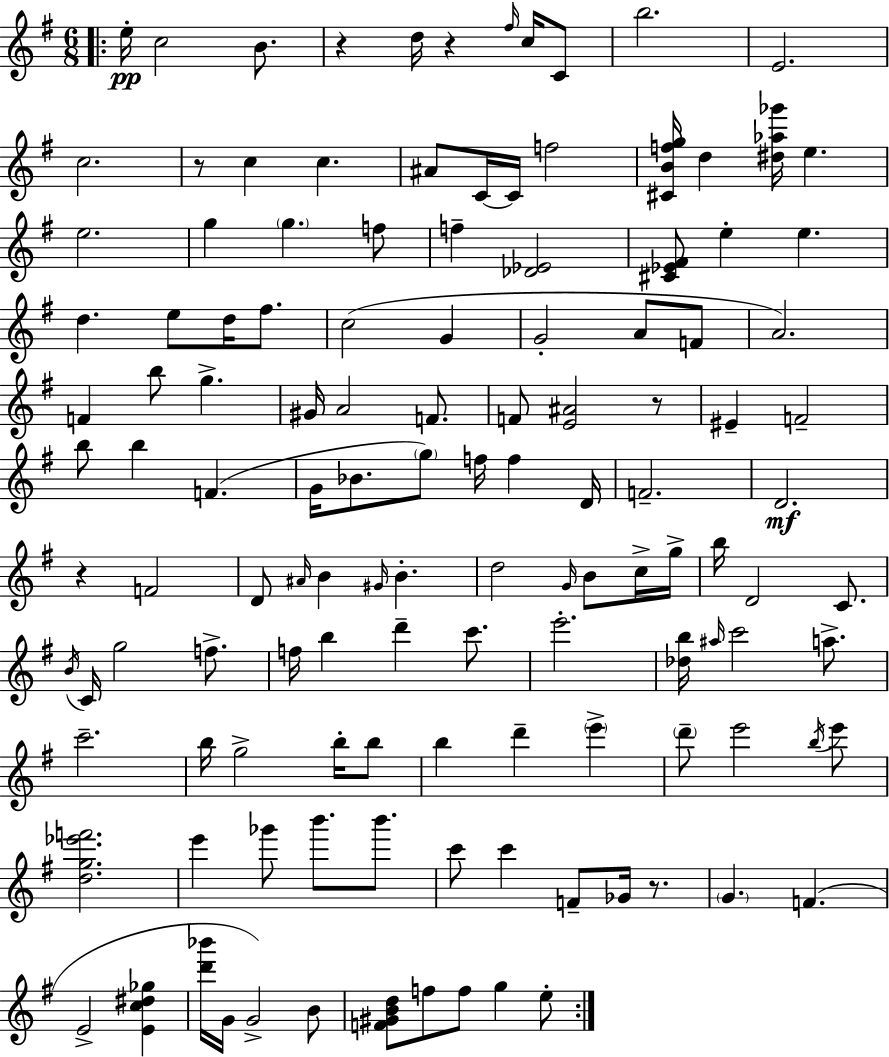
{
  \clef treble
  \numericTimeSignature
  \time 6/8
  \key e \minor
  \repeat volta 2 { \bar ".|:" e''16-.\pp c''2 b'8. | r4 d''16 r4 \grace { fis''16 } c''16 c'8 | b''2. | e'2. | \break c''2. | r8 c''4 c''4. | ais'8 c'16~ c'16 f''2 | <cis' b' f'' g''>16 d''4 <dis'' aes'' ges'''>16 e''4. | \break e''2. | g''4 \parenthesize g''4. f''8 | f''4-- <des' ees'>2 | <cis' ees' fis'>8 e''4-. e''4. | \break d''4. e''8 d''16 fis''8. | c''2( g'4 | g'2-. a'8 f'8 | a'2.) | \break f'4 b''8 g''4.-> | gis'16 a'2 f'8. | f'8 <e' ais'>2 r8 | eis'4-- f'2-- | \break b''8 b''4 f'4.( | g'16 bes'8. \parenthesize g''8) f''16 f''4 d'16 | f'2.-- | d'2.\mf | \break r4 f'2 | d'8 \grace { ais'16 } b'4 \grace { gis'16 } b'4.-. | d''2 \grace { g'16 } b'8 c''16-> g''16-> | b''16 d'2 c'8. | \break \acciaccatura { b'16 } c'16 g''2 f''8.-> | f''16 b''4 d'''4-- c'''8. | e'''2.-. | <des'' b''>16 \grace { ais''16 } c'''2 a''8.-> | \break c'''2.-- | b''16 g''2-> b''16-. b''8 | b''4 d'''4-- \parenthesize e'''4-> | \parenthesize d'''8-- e'''2 \acciaccatura { b''16 } e'''8 | \break <d'' g'' ees''' f'''>2. | e'''4 ges'''8 b'''8. b'''8. | c'''8 c'''4 f'8-- ges'16 r8. | \parenthesize g'4. f'4.( | \break e'2-> <e' c'' dis'' ges''>4 | <d''' bes'''>16 g'16 g'2->) b'8 | <f' gis' b' d''>8 f''8 f''8 g''4 e''8-. | }
}